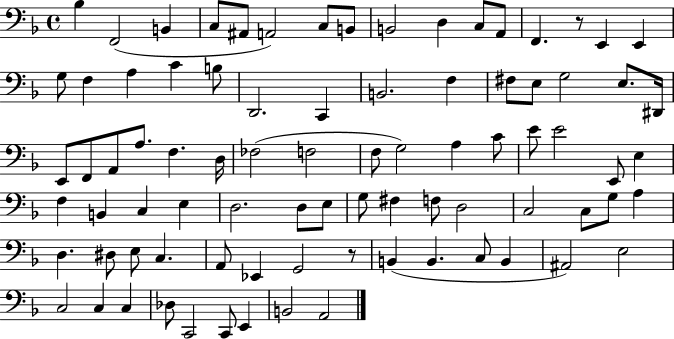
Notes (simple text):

Bb3/q F2/h B2/q C3/e A#2/e A2/h C3/e B2/e B2/h D3/q C3/e A2/e F2/q. R/e E2/q E2/q G3/e F3/q A3/q C4/q B3/e D2/h. C2/q B2/h. F3/q F#3/e E3/e G3/h E3/e. D#2/s E2/e F2/e A2/e A3/e. F3/q. D3/s Fb3/h F3/h F3/e G3/h A3/q C4/e E4/e E4/h E2/e E3/q F3/q B2/q C3/q E3/q D3/h. D3/e E3/e G3/e F#3/q F3/e D3/h C3/h C3/e G3/e A3/q D3/q. D#3/e E3/e C3/q. A2/e Eb2/q G2/h R/e B2/q B2/q. C3/e B2/q A#2/h E3/h C3/h C3/q C3/q Db3/e C2/h C2/e E2/q B2/h A2/h